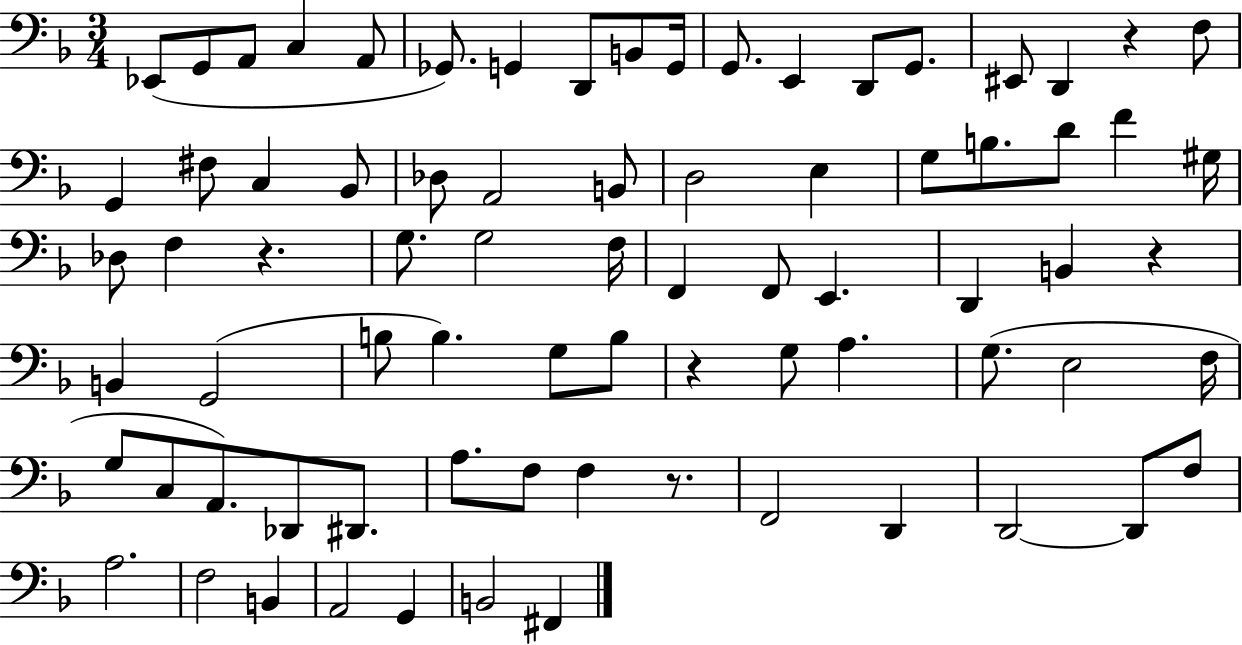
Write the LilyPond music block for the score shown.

{
  \clef bass
  \numericTimeSignature
  \time 3/4
  \key f \major
  ees,8( g,8 a,8 c4 a,8 | ges,8.) g,4 d,8 b,8 g,16 | g,8. e,4 d,8 g,8. | eis,8 d,4 r4 f8 | \break g,4 fis8 c4 bes,8 | des8 a,2 b,8 | d2 e4 | g8 b8. d'8 f'4 gis16 | \break des8 f4 r4. | g8. g2 f16 | f,4 f,8 e,4. | d,4 b,4 r4 | \break b,4 g,2( | b8 b4.) g8 b8 | r4 g8 a4. | g8.( e2 f16 | \break g8 c8 a,8.) des,8 dis,8. | a8. f8 f4 r8. | f,2 d,4 | d,2~ d,8 f8 | \break a2. | f2 b,4 | a,2 g,4 | b,2 fis,4 | \break \bar "|."
}